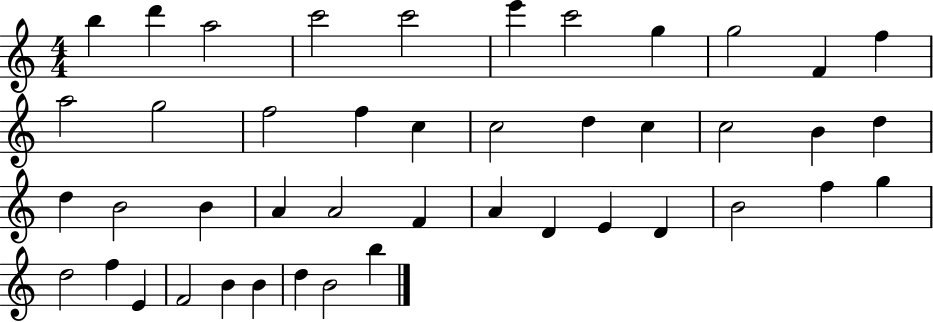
{
  \clef treble
  \numericTimeSignature
  \time 4/4
  \key c \major
  b''4 d'''4 a''2 | c'''2 c'''2 | e'''4 c'''2 g''4 | g''2 f'4 f''4 | \break a''2 g''2 | f''2 f''4 c''4 | c''2 d''4 c''4 | c''2 b'4 d''4 | \break d''4 b'2 b'4 | a'4 a'2 f'4 | a'4 d'4 e'4 d'4 | b'2 f''4 g''4 | \break d''2 f''4 e'4 | f'2 b'4 b'4 | d''4 b'2 b''4 | \bar "|."
}